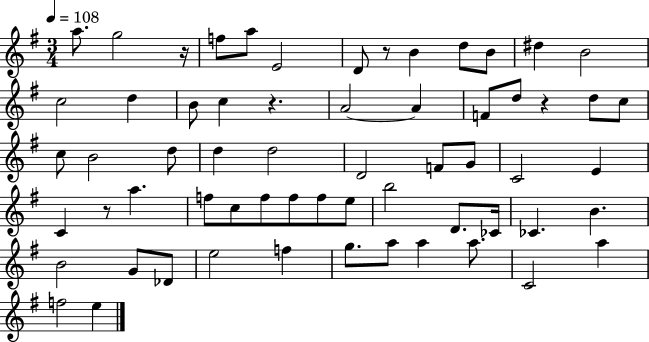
A5/e. G5/h R/s F5/e A5/e E4/h D4/e R/e B4/q D5/e B4/e D#5/q B4/h C5/h D5/q B4/e C5/q R/q. A4/h A4/q F4/e D5/e R/q D5/e C5/e C5/e B4/h D5/e D5/q D5/h D4/h F4/e G4/e C4/h E4/q C4/q R/e A5/q. F5/e C5/e F5/e F5/e F5/e E5/e B5/h D4/e. Cb4/s Cb4/q. B4/q. B4/h G4/e Db4/e E5/h F5/q G5/e. A5/e A5/q A5/e. C4/h A5/q F5/h E5/q